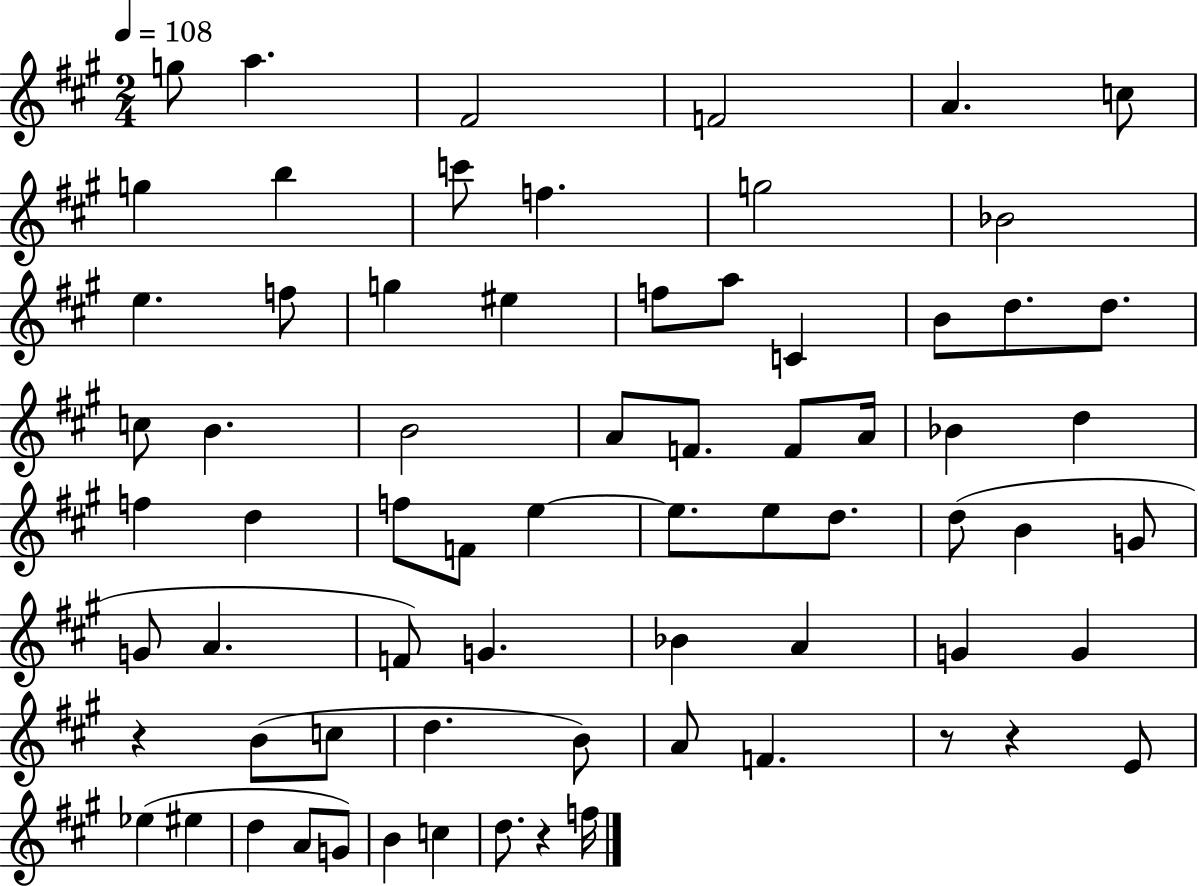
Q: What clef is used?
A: treble